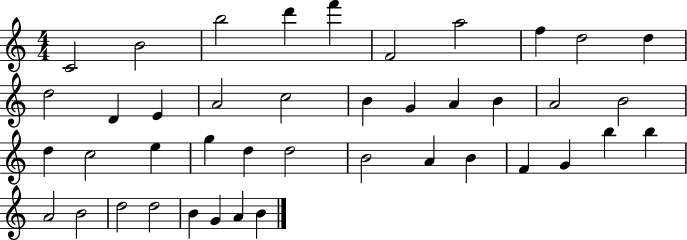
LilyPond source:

{
  \clef treble
  \numericTimeSignature
  \time 4/4
  \key c \major
  c'2 b'2 | b''2 d'''4 f'''4 | f'2 a''2 | f''4 d''2 d''4 | \break d''2 d'4 e'4 | a'2 c''2 | b'4 g'4 a'4 b'4 | a'2 b'2 | \break d''4 c''2 e''4 | g''4 d''4 d''2 | b'2 a'4 b'4 | f'4 g'4 b''4 b''4 | \break a'2 b'2 | d''2 d''2 | b'4 g'4 a'4 b'4 | \bar "|."
}